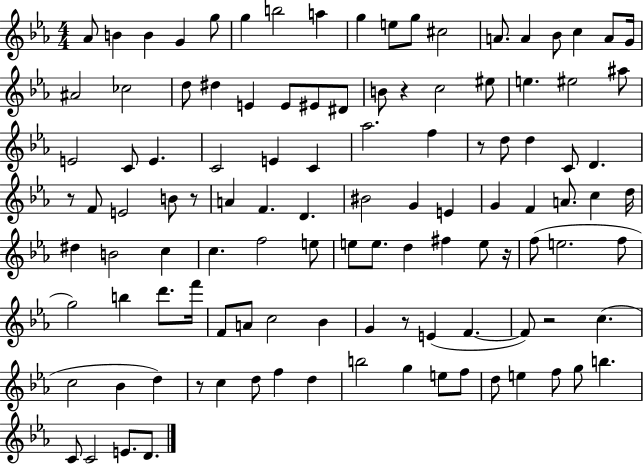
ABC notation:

X:1
T:
M:4/4
L:1/8
K:Eb
A =B2 =B2 G2 g | g2 =b4 =a2 | g2 =e g ^c4 | =A3/2 =A2 B c2 =A G/2 |
^A4 _c4 | d ^d2 =E2 =E ^E ^D | =B z2 c4 ^e | =e3 ^e4 ^a |
=E4 C =E3 | C4 =E2 C2 | a6 f2 | z d d2 C D3 |
z F =E4 =B z | =A2 F3 D3 | ^B4 G2 =E2 | G2 F2 =A3/2 c2 d/2 |
^d2 =B4 c2 | c3 f4 =e | =e =e3/2 d2 ^f2 =e z/2 | (f =e6 f |
g4) =b2 d'3/2 f'/2 | F =A c4 B2 | G2 z (=E2 F3- | F) z4 (c3 |
c4 B2 d2) | z c2 d f2 d2 | =b4 g2 =e f | d =e2 f g =b3 |
C C4 =E3/2 D3/2 |]